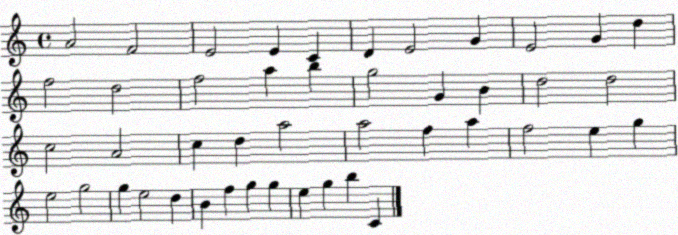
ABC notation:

X:1
T:
M:C
L:1/8
K:C
A4 F4 | E4 E2 C2 | D2 E4 G2 | E4 G2 d2 |
f4 d4 | f4 a2 b2 | g4 G2 B2 | d4 d4 |
c4 A4 | c2 d2 a4 | a4 f2 a2 | f4 e2 g2 |
e4 g4 | g2 e4 d2 | B2 f2 g2 g2 | e2 g2 b2 C2 |]